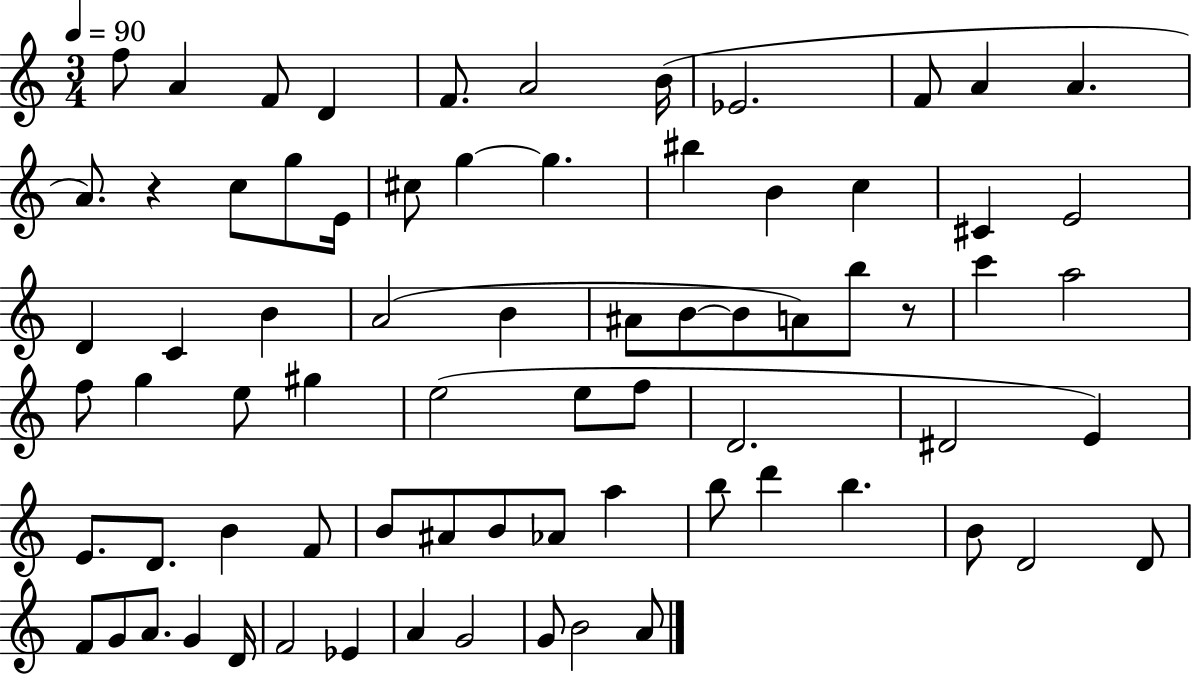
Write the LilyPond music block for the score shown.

{
  \clef treble
  \numericTimeSignature
  \time 3/4
  \key c \major
  \tempo 4 = 90
  f''8 a'4 f'8 d'4 | f'8. a'2 b'16( | ees'2. | f'8 a'4 a'4. | \break a'8.) r4 c''8 g''8 e'16 | cis''8 g''4~ g''4. | bis''4 b'4 c''4 | cis'4 e'2 | \break d'4 c'4 b'4 | a'2( b'4 | ais'8 b'8~ b'8 a'8) b''8 r8 | c'''4 a''2 | \break f''8 g''4 e''8 gis''4 | e''2( e''8 f''8 | d'2. | dis'2 e'4) | \break e'8. d'8. b'4 f'8 | b'8 ais'8 b'8 aes'8 a''4 | b''8 d'''4 b''4. | b'8 d'2 d'8 | \break f'8 g'8 a'8. g'4 d'16 | f'2 ees'4 | a'4 g'2 | g'8 b'2 a'8 | \break \bar "|."
}